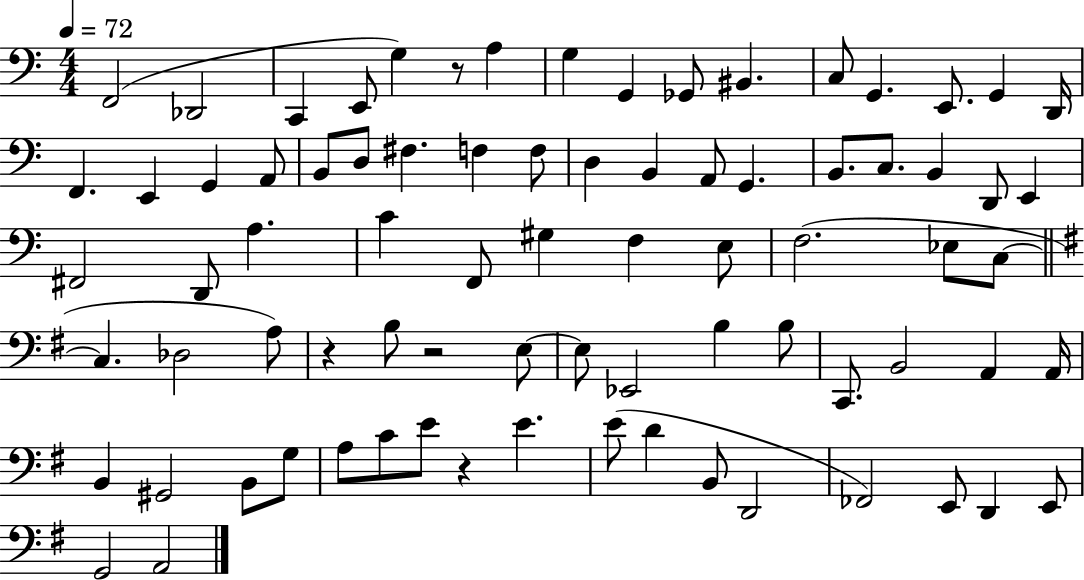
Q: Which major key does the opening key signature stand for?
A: C major